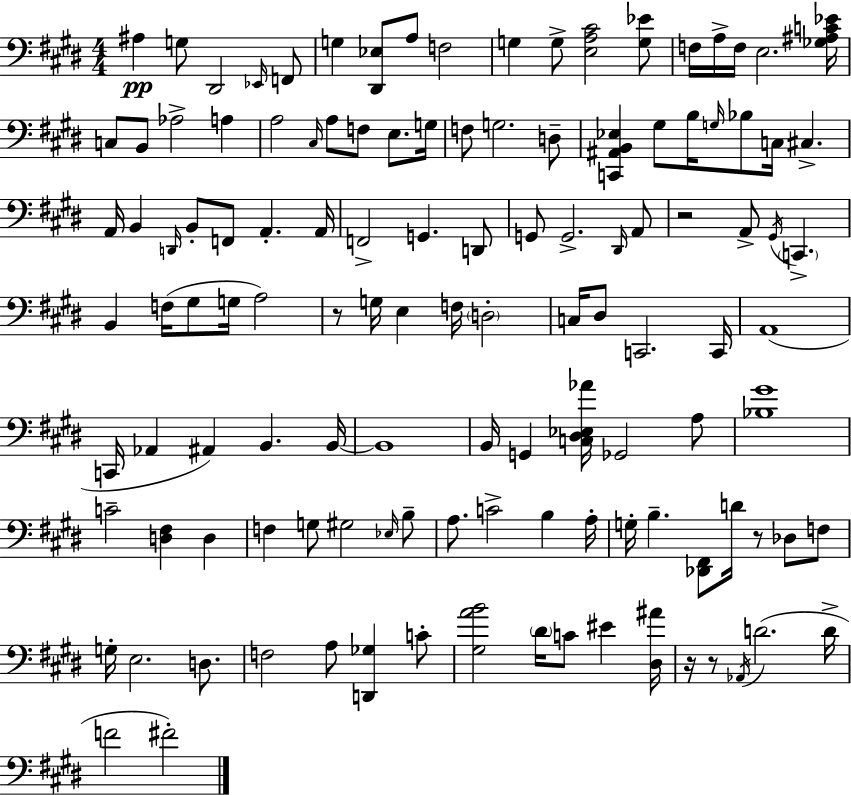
X:1
T:
M:4/4
L:1/8
K:E clef=bass
!pp!^A,2 =G, D,,4 {_E,,/2} =F,, | =G,2 [D,,_E,] A, =F,4 | =G,2 !accent!=G, [E,A,C]4 [=G,_E] | =F,/2 !accent!A,/2 =F,/2 E,6 [_G,^A,=C_E]/2 |
=C, B,, !accent!_A,4 =A,2 | A,4 {C,/2} A, =F, E,3/2 =G,/2 | =F, =G,6 !tenuto!=D, | [=C,,^A,,B,,_E,]2 G, B,/2 {=G,/2} _B, =C,/2 !accent!^C,3 |
A,,/2 B,,2 {=D,,/2} .B,, =F,, .A,,3 A,,/2 | !accent!=F,,4 =G,,3 =D,, | =G,, !accent!=G,,6 {D,,/2} A,, | z4 !accent!A,, {/G,,/2} !accent!=C,,3 |
B,,2 (=F,/2 G, =G,/2 A,4) | z =G,/2 E,2 =F,/2 .=D,4 | =C,/2 D, =C,,6 =C,,/2 | (A,,8 |
=C,,/2 _A,,2 ^A,,2) B,,3 B,,/2- | B,,8 | B,,/2 =G,,2 [=C,D,_E,_A]/2 _G,,4 =A, | [_B,G]8 |
!tenuto!=C4 [=D,F,]2 =D,2 | =F,2 =G, ^G,4 {_E,/2} !tenuto!B, | A,3/2 !accent!=C4 B,2 .A,/2 | .=G,/2 !tenuto!B,3 [_D,,F,,] =D/2 z _D, =F, |
.=G,/2 E,6 =D,3/2 | =F,4 A, [=D,,_G,]2 .=C | [G,AB]4 D/2 =C ^E2 [D,^A]/2 | z/2 z {/_A,,/2} (=D6 !accent!=D/2 |
=F4 .^F4) |]